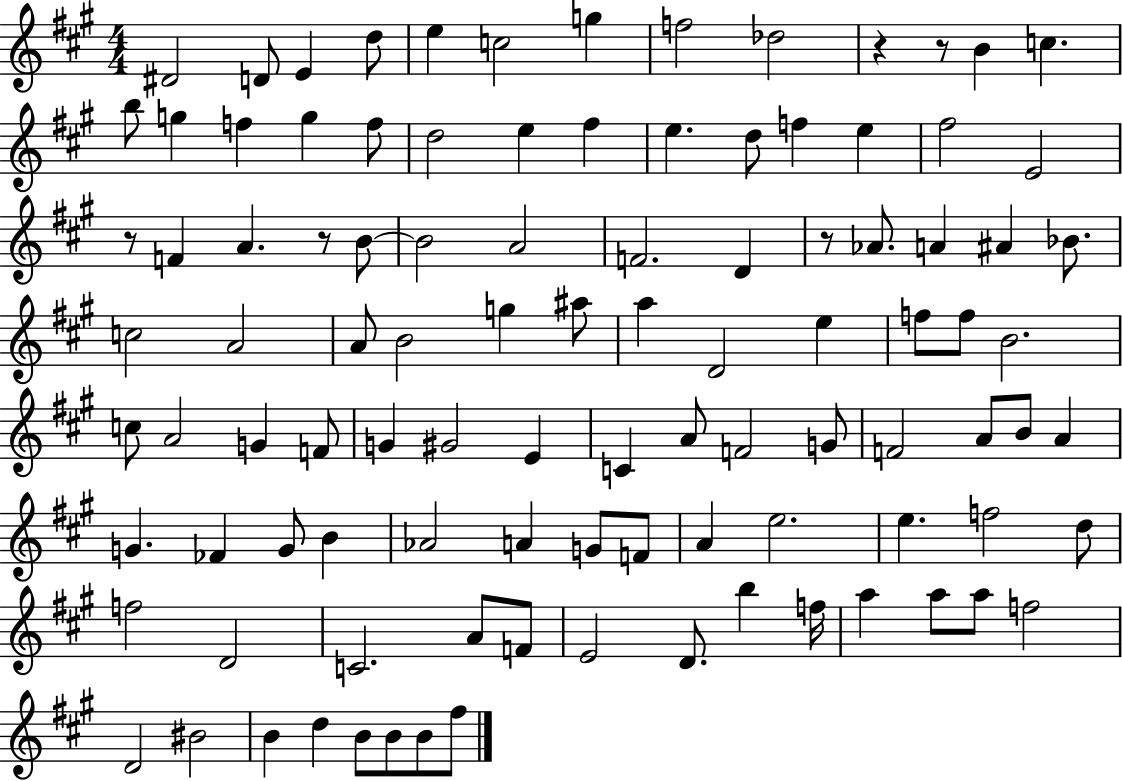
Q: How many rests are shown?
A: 5